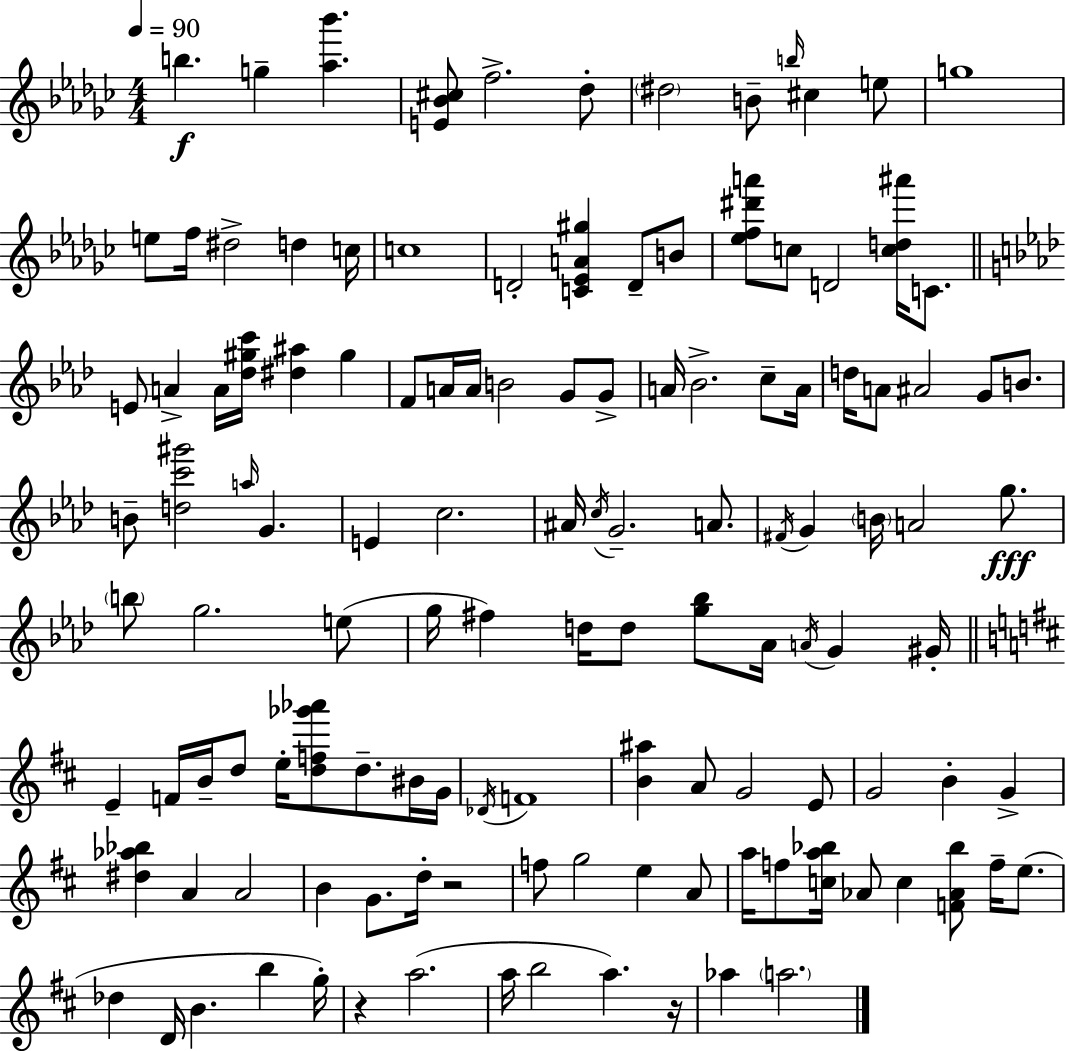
{
  \clef treble
  \numericTimeSignature
  \time 4/4
  \key ees \minor
  \tempo 4 = 90
  b''4.\f g''4-- <aes'' bes'''>4. | <e' bes' cis''>8 f''2.-> des''8-. | \parenthesize dis''2 b'8-- \grace { b''16 } cis''4 e''8 | g''1 | \break e''8 f''16 dis''2-> d''4 c''16 | c''1 | d'2-. <c' ees' a' gis''>4 d'8-- b'8 | <ees'' f'' dis''' a'''>8 c''8 d'2 <c'' d'' ais'''>16 c'8. | \break \bar "||" \break \key aes \major e'8 a'4-> a'16 <des'' gis'' c'''>16 <dis'' ais''>4 gis''4 | f'8 a'16 a'16 b'2 g'8 g'8-> | a'16 bes'2.-> c''8-- a'16 | d''16 a'8 ais'2 g'8 b'8. | \break b'8-- <d'' c''' gis'''>2 \grace { a''16 } g'4. | e'4 c''2. | ais'16 \acciaccatura { c''16 } g'2.-- a'8. | \acciaccatura { fis'16 } g'4 \parenthesize b'16 a'2 g''8.\fff | \break \parenthesize b''8 g''2. e''8( | g''16 fis''4) d''16 d''8 <g'' bes''>8 aes'16 \acciaccatura { a'16 } g'4 gis'16-. | \bar "||" \break \key d \major e'4-- f'16 b'16-- d''8 e''16-. <d'' f'' ges''' aes'''>8 d''8.-- bis'16 g'16 | \acciaccatura { des'16 } f'1 | <b' ais''>4 a'8 g'2 e'8 | g'2 b'4-. g'4-> | \break <dis'' aes'' bes''>4 a'4 a'2 | b'4 g'8. d''16-. r2 | f''8 g''2 e''4 a'8 | a''16 f''8 <c'' a'' bes''>16 aes'8 c''4 <f' aes' bes''>8 f''16-- e''8.( | \break des''4 d'16 b'4. b''4 g''16-.) | r4 a''2.( | a''16 b''2 a''4.) r16 | aes''4 \parenthesize a''2. | \break \bar "|."
}